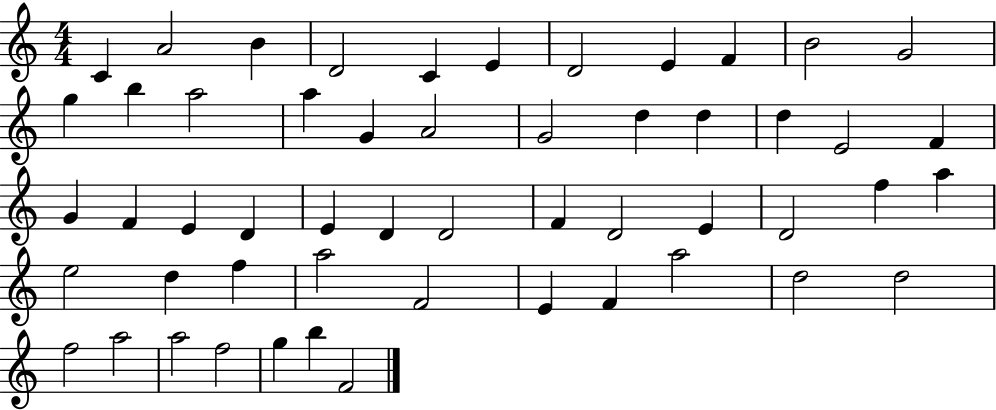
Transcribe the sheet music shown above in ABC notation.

X:1
T:
M:4/4
L:1/8
K:C
C2 A4 B2 | D4 C2 E2 | D4 E2 F2 | B4 G4 |
g2 b2 a4 | a2 G2 A4 | G4 d2 d2 | d2 E4 F2 |
G2 F2 E2 D2 | E2 D2 D4 | F2 D4 E2 | D4 f2 a2 |
e4 d2 f2 | a4 F4 | E2 F2 a4 | d4 d4 |
f4 a4 | a4 f4 | g2 b2 F4 |]